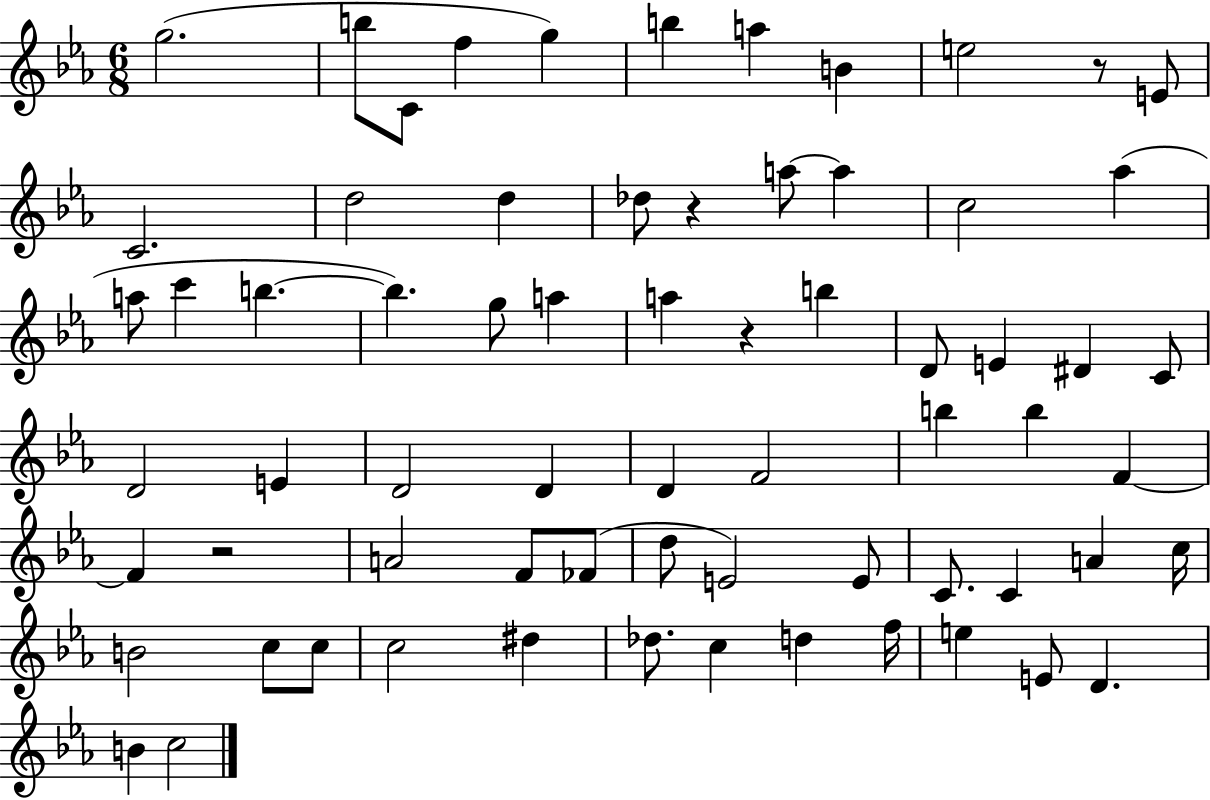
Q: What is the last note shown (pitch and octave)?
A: C5